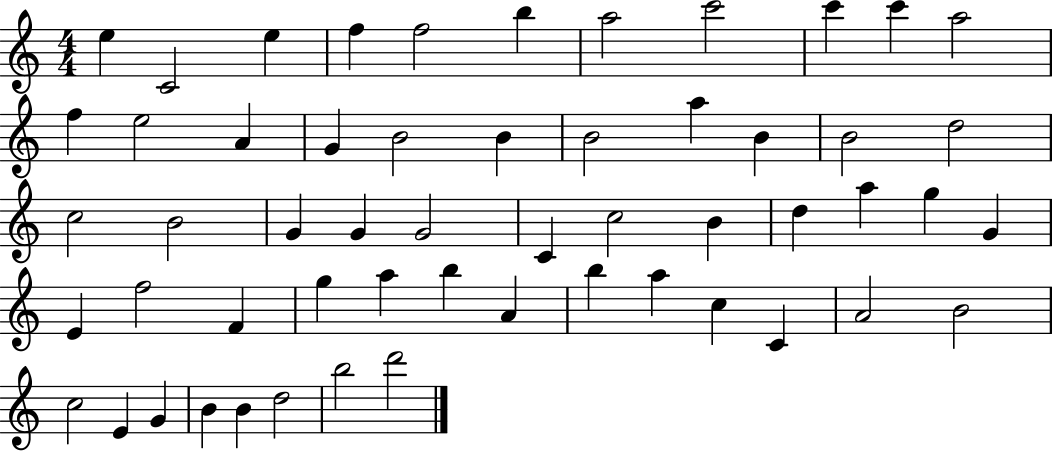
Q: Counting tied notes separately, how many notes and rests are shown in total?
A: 55